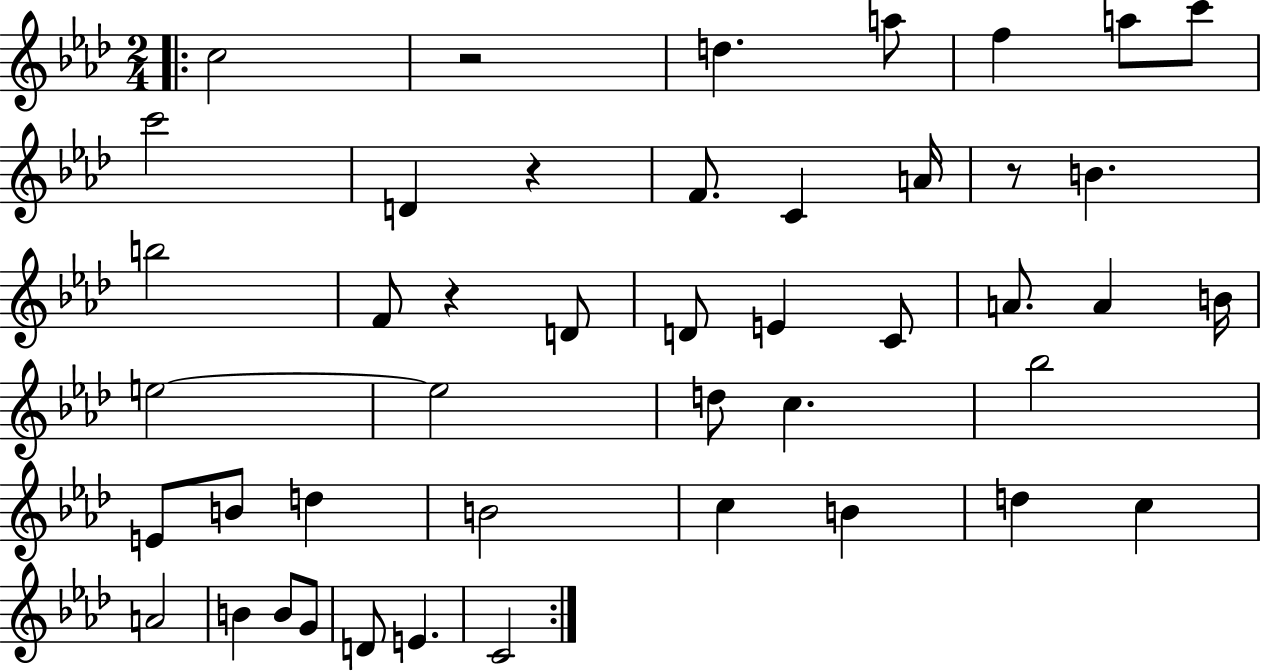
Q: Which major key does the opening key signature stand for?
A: Ab major